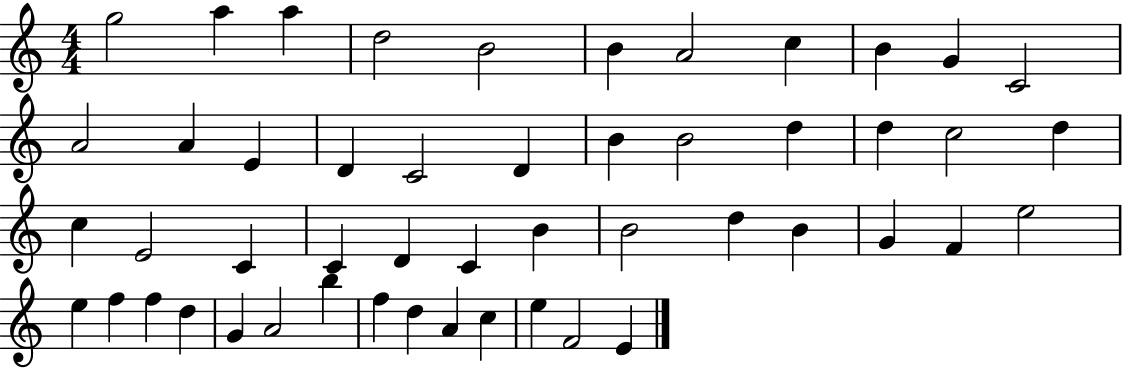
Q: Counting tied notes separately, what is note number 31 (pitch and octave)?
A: B4